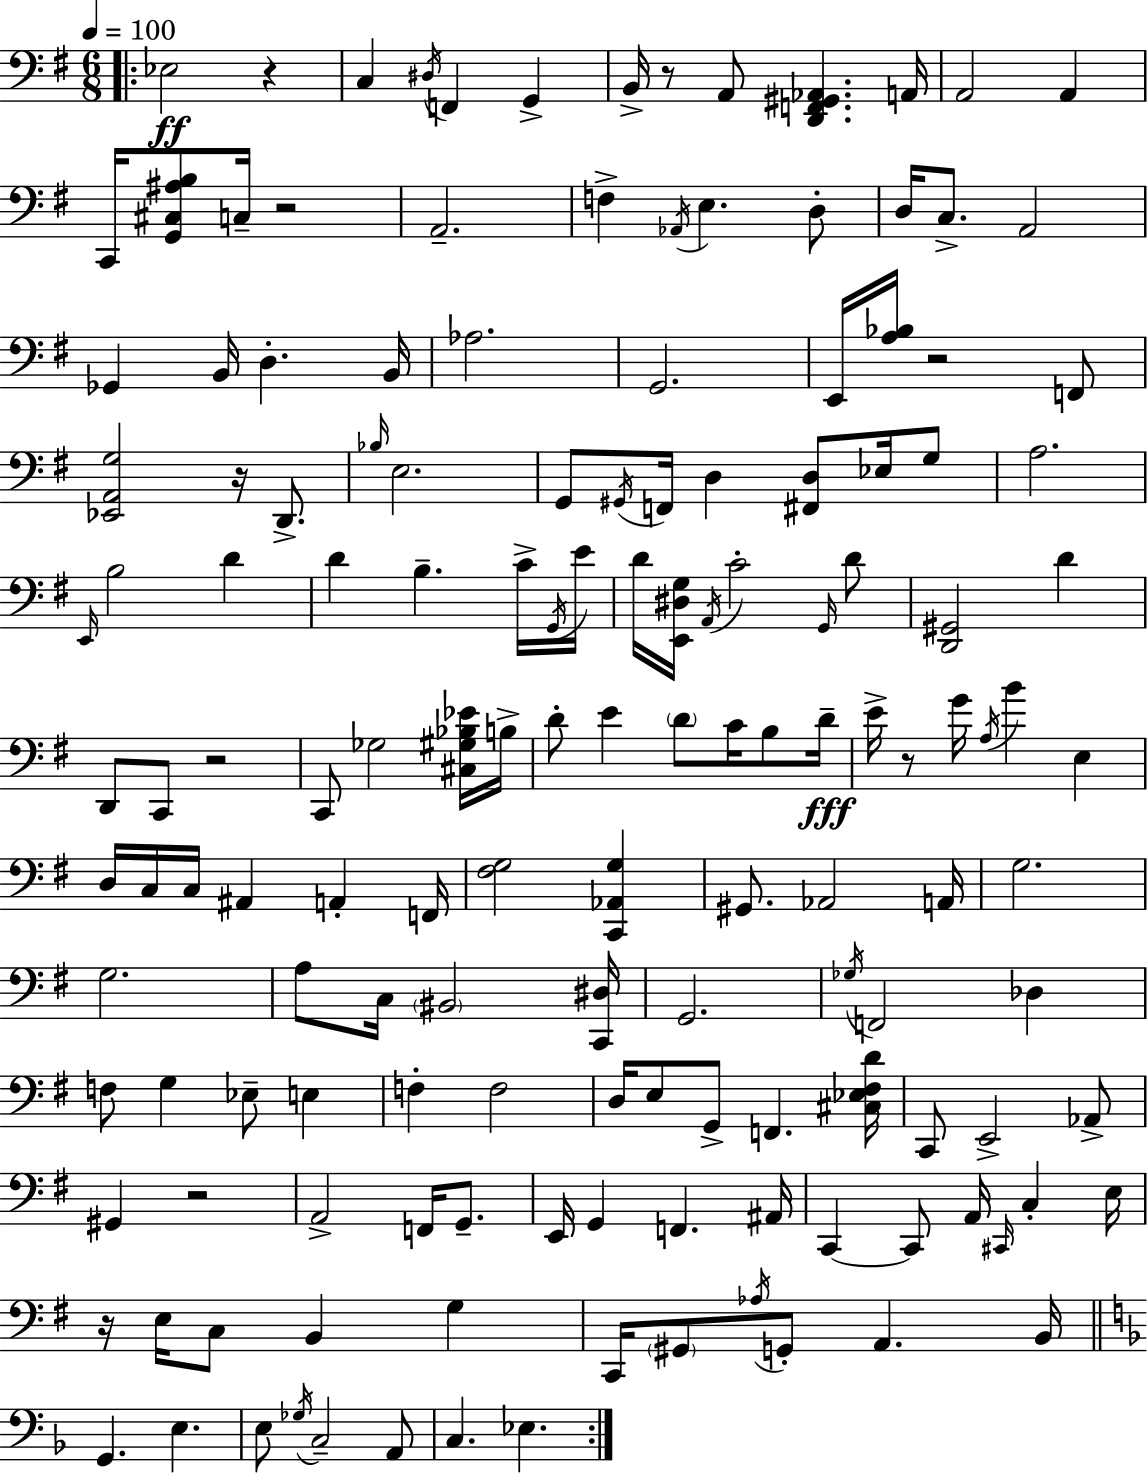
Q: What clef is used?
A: bass